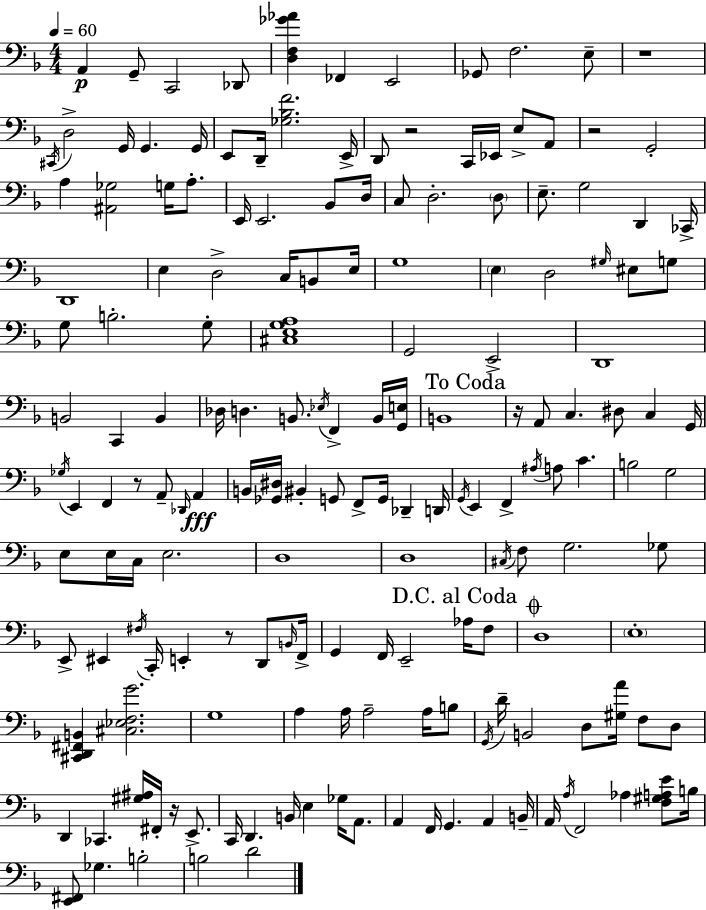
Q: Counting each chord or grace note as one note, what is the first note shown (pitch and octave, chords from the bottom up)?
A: A2